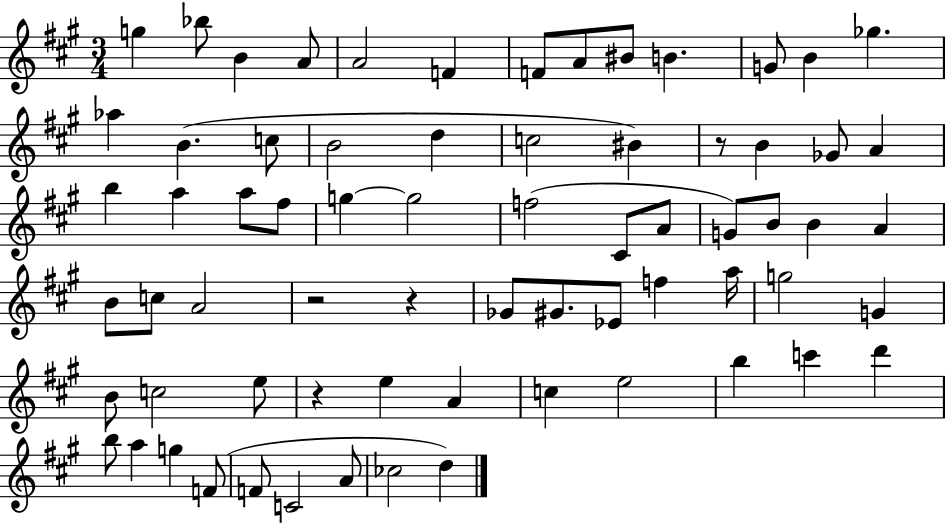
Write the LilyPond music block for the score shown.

{
  \clef treble
  \numericTimeSignature
  \time 3/4
  \key a \major
  g''4 bes''8 b'4 a'8 | a'2 f'4 | f'8 a'8 bis'8 b'4. | g'8 b'4 ges''4. | \break aes''4 b'4.( c''8 | b'2 d''4 | c''2 bis'4) | r8 b'4 ges'8 a'4 | \break b''4 a''4 a''8 fis''8 | g''4~ g''2 | f''2( cis'8 a'8 | g'8) b'8 b'4 a'4 | \break b'8 c''8 a'2 | r2 r4 | ges'8 gis'8. ees'8 f''4 a''16 | g''2 g'4 | \break b'8 c''2 e''8 | r4 e''4 a'4 | c''4 e''2 | b''4 c'''4 d'''4 | \break b''8 a''4 g''4 f'8( | f'8 c'2 a'8 | ces''2 d''4) | \bar "|."
}